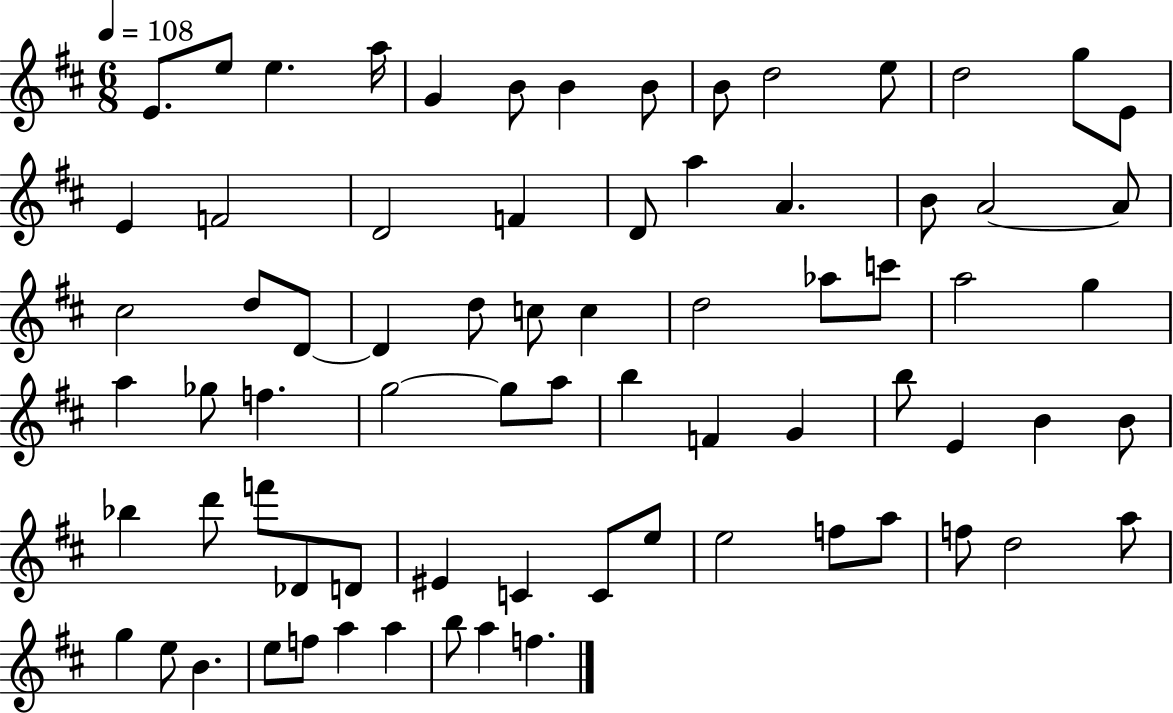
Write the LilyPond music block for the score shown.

{
  \clef treble
  \numericTimeSignature
  \time 6/8
  \key d \major
  \tempo 4 = 108
  e'8. e''8 e''4. a''16 | g'4 b'8 b'4 b'8 | b'8 d''2 e''8 | d''2 g''8 e'8 | \break e'4 f'2 | d'2 f'4 | d'8 a''4 a'4. | b'8 a'2~ a'8 | \break cis''2 d''8 d'8~ | d'4 d''8 c''8 c''4 | d''2 aes''8 c'''8 | a''2 g''4 | \break a''4 ges''8 f''4. | g''2~ g''8 a''8 | b''4 f'4 g'4 | b''8 e'4 b'4 b'8 | \break bes''4 d'''8 f'''8 des'8 d'8 | eis'4 c'4 c'8 e''8 | e''2 f''8 a''8 | f''8 d''2 a''8 | \break g''4 e''8 b'4. | e''8 f''8 a''4 a''4 | b''8 a''4 f''4. | \bar "|."
}